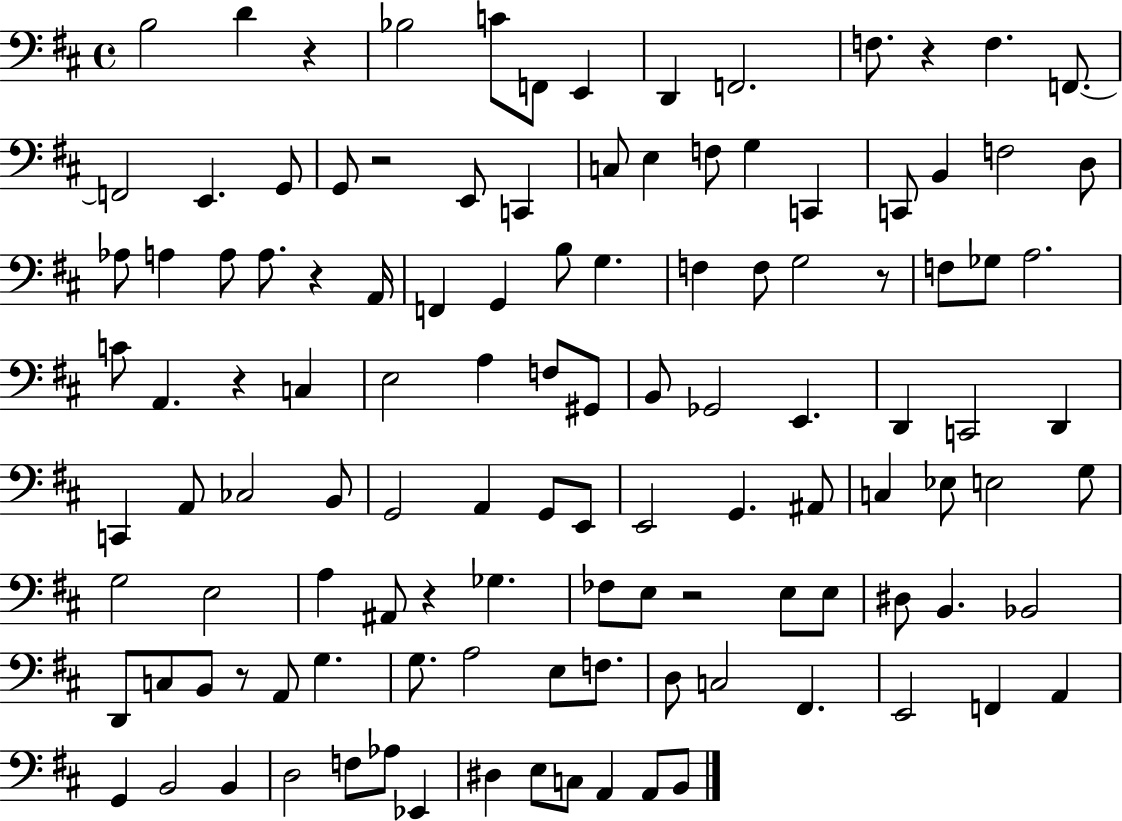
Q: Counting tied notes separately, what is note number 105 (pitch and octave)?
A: E3